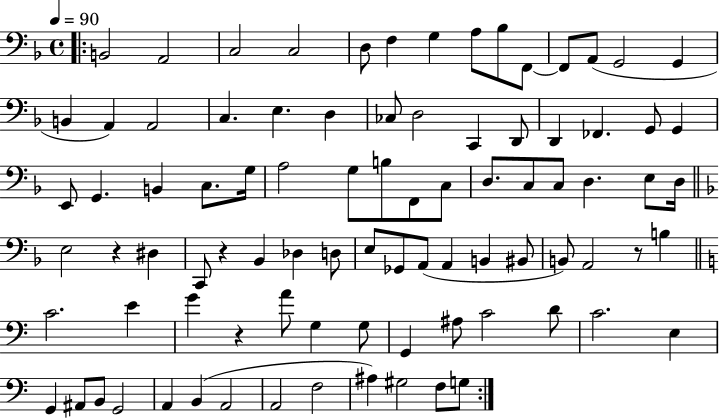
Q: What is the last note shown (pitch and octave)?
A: G3